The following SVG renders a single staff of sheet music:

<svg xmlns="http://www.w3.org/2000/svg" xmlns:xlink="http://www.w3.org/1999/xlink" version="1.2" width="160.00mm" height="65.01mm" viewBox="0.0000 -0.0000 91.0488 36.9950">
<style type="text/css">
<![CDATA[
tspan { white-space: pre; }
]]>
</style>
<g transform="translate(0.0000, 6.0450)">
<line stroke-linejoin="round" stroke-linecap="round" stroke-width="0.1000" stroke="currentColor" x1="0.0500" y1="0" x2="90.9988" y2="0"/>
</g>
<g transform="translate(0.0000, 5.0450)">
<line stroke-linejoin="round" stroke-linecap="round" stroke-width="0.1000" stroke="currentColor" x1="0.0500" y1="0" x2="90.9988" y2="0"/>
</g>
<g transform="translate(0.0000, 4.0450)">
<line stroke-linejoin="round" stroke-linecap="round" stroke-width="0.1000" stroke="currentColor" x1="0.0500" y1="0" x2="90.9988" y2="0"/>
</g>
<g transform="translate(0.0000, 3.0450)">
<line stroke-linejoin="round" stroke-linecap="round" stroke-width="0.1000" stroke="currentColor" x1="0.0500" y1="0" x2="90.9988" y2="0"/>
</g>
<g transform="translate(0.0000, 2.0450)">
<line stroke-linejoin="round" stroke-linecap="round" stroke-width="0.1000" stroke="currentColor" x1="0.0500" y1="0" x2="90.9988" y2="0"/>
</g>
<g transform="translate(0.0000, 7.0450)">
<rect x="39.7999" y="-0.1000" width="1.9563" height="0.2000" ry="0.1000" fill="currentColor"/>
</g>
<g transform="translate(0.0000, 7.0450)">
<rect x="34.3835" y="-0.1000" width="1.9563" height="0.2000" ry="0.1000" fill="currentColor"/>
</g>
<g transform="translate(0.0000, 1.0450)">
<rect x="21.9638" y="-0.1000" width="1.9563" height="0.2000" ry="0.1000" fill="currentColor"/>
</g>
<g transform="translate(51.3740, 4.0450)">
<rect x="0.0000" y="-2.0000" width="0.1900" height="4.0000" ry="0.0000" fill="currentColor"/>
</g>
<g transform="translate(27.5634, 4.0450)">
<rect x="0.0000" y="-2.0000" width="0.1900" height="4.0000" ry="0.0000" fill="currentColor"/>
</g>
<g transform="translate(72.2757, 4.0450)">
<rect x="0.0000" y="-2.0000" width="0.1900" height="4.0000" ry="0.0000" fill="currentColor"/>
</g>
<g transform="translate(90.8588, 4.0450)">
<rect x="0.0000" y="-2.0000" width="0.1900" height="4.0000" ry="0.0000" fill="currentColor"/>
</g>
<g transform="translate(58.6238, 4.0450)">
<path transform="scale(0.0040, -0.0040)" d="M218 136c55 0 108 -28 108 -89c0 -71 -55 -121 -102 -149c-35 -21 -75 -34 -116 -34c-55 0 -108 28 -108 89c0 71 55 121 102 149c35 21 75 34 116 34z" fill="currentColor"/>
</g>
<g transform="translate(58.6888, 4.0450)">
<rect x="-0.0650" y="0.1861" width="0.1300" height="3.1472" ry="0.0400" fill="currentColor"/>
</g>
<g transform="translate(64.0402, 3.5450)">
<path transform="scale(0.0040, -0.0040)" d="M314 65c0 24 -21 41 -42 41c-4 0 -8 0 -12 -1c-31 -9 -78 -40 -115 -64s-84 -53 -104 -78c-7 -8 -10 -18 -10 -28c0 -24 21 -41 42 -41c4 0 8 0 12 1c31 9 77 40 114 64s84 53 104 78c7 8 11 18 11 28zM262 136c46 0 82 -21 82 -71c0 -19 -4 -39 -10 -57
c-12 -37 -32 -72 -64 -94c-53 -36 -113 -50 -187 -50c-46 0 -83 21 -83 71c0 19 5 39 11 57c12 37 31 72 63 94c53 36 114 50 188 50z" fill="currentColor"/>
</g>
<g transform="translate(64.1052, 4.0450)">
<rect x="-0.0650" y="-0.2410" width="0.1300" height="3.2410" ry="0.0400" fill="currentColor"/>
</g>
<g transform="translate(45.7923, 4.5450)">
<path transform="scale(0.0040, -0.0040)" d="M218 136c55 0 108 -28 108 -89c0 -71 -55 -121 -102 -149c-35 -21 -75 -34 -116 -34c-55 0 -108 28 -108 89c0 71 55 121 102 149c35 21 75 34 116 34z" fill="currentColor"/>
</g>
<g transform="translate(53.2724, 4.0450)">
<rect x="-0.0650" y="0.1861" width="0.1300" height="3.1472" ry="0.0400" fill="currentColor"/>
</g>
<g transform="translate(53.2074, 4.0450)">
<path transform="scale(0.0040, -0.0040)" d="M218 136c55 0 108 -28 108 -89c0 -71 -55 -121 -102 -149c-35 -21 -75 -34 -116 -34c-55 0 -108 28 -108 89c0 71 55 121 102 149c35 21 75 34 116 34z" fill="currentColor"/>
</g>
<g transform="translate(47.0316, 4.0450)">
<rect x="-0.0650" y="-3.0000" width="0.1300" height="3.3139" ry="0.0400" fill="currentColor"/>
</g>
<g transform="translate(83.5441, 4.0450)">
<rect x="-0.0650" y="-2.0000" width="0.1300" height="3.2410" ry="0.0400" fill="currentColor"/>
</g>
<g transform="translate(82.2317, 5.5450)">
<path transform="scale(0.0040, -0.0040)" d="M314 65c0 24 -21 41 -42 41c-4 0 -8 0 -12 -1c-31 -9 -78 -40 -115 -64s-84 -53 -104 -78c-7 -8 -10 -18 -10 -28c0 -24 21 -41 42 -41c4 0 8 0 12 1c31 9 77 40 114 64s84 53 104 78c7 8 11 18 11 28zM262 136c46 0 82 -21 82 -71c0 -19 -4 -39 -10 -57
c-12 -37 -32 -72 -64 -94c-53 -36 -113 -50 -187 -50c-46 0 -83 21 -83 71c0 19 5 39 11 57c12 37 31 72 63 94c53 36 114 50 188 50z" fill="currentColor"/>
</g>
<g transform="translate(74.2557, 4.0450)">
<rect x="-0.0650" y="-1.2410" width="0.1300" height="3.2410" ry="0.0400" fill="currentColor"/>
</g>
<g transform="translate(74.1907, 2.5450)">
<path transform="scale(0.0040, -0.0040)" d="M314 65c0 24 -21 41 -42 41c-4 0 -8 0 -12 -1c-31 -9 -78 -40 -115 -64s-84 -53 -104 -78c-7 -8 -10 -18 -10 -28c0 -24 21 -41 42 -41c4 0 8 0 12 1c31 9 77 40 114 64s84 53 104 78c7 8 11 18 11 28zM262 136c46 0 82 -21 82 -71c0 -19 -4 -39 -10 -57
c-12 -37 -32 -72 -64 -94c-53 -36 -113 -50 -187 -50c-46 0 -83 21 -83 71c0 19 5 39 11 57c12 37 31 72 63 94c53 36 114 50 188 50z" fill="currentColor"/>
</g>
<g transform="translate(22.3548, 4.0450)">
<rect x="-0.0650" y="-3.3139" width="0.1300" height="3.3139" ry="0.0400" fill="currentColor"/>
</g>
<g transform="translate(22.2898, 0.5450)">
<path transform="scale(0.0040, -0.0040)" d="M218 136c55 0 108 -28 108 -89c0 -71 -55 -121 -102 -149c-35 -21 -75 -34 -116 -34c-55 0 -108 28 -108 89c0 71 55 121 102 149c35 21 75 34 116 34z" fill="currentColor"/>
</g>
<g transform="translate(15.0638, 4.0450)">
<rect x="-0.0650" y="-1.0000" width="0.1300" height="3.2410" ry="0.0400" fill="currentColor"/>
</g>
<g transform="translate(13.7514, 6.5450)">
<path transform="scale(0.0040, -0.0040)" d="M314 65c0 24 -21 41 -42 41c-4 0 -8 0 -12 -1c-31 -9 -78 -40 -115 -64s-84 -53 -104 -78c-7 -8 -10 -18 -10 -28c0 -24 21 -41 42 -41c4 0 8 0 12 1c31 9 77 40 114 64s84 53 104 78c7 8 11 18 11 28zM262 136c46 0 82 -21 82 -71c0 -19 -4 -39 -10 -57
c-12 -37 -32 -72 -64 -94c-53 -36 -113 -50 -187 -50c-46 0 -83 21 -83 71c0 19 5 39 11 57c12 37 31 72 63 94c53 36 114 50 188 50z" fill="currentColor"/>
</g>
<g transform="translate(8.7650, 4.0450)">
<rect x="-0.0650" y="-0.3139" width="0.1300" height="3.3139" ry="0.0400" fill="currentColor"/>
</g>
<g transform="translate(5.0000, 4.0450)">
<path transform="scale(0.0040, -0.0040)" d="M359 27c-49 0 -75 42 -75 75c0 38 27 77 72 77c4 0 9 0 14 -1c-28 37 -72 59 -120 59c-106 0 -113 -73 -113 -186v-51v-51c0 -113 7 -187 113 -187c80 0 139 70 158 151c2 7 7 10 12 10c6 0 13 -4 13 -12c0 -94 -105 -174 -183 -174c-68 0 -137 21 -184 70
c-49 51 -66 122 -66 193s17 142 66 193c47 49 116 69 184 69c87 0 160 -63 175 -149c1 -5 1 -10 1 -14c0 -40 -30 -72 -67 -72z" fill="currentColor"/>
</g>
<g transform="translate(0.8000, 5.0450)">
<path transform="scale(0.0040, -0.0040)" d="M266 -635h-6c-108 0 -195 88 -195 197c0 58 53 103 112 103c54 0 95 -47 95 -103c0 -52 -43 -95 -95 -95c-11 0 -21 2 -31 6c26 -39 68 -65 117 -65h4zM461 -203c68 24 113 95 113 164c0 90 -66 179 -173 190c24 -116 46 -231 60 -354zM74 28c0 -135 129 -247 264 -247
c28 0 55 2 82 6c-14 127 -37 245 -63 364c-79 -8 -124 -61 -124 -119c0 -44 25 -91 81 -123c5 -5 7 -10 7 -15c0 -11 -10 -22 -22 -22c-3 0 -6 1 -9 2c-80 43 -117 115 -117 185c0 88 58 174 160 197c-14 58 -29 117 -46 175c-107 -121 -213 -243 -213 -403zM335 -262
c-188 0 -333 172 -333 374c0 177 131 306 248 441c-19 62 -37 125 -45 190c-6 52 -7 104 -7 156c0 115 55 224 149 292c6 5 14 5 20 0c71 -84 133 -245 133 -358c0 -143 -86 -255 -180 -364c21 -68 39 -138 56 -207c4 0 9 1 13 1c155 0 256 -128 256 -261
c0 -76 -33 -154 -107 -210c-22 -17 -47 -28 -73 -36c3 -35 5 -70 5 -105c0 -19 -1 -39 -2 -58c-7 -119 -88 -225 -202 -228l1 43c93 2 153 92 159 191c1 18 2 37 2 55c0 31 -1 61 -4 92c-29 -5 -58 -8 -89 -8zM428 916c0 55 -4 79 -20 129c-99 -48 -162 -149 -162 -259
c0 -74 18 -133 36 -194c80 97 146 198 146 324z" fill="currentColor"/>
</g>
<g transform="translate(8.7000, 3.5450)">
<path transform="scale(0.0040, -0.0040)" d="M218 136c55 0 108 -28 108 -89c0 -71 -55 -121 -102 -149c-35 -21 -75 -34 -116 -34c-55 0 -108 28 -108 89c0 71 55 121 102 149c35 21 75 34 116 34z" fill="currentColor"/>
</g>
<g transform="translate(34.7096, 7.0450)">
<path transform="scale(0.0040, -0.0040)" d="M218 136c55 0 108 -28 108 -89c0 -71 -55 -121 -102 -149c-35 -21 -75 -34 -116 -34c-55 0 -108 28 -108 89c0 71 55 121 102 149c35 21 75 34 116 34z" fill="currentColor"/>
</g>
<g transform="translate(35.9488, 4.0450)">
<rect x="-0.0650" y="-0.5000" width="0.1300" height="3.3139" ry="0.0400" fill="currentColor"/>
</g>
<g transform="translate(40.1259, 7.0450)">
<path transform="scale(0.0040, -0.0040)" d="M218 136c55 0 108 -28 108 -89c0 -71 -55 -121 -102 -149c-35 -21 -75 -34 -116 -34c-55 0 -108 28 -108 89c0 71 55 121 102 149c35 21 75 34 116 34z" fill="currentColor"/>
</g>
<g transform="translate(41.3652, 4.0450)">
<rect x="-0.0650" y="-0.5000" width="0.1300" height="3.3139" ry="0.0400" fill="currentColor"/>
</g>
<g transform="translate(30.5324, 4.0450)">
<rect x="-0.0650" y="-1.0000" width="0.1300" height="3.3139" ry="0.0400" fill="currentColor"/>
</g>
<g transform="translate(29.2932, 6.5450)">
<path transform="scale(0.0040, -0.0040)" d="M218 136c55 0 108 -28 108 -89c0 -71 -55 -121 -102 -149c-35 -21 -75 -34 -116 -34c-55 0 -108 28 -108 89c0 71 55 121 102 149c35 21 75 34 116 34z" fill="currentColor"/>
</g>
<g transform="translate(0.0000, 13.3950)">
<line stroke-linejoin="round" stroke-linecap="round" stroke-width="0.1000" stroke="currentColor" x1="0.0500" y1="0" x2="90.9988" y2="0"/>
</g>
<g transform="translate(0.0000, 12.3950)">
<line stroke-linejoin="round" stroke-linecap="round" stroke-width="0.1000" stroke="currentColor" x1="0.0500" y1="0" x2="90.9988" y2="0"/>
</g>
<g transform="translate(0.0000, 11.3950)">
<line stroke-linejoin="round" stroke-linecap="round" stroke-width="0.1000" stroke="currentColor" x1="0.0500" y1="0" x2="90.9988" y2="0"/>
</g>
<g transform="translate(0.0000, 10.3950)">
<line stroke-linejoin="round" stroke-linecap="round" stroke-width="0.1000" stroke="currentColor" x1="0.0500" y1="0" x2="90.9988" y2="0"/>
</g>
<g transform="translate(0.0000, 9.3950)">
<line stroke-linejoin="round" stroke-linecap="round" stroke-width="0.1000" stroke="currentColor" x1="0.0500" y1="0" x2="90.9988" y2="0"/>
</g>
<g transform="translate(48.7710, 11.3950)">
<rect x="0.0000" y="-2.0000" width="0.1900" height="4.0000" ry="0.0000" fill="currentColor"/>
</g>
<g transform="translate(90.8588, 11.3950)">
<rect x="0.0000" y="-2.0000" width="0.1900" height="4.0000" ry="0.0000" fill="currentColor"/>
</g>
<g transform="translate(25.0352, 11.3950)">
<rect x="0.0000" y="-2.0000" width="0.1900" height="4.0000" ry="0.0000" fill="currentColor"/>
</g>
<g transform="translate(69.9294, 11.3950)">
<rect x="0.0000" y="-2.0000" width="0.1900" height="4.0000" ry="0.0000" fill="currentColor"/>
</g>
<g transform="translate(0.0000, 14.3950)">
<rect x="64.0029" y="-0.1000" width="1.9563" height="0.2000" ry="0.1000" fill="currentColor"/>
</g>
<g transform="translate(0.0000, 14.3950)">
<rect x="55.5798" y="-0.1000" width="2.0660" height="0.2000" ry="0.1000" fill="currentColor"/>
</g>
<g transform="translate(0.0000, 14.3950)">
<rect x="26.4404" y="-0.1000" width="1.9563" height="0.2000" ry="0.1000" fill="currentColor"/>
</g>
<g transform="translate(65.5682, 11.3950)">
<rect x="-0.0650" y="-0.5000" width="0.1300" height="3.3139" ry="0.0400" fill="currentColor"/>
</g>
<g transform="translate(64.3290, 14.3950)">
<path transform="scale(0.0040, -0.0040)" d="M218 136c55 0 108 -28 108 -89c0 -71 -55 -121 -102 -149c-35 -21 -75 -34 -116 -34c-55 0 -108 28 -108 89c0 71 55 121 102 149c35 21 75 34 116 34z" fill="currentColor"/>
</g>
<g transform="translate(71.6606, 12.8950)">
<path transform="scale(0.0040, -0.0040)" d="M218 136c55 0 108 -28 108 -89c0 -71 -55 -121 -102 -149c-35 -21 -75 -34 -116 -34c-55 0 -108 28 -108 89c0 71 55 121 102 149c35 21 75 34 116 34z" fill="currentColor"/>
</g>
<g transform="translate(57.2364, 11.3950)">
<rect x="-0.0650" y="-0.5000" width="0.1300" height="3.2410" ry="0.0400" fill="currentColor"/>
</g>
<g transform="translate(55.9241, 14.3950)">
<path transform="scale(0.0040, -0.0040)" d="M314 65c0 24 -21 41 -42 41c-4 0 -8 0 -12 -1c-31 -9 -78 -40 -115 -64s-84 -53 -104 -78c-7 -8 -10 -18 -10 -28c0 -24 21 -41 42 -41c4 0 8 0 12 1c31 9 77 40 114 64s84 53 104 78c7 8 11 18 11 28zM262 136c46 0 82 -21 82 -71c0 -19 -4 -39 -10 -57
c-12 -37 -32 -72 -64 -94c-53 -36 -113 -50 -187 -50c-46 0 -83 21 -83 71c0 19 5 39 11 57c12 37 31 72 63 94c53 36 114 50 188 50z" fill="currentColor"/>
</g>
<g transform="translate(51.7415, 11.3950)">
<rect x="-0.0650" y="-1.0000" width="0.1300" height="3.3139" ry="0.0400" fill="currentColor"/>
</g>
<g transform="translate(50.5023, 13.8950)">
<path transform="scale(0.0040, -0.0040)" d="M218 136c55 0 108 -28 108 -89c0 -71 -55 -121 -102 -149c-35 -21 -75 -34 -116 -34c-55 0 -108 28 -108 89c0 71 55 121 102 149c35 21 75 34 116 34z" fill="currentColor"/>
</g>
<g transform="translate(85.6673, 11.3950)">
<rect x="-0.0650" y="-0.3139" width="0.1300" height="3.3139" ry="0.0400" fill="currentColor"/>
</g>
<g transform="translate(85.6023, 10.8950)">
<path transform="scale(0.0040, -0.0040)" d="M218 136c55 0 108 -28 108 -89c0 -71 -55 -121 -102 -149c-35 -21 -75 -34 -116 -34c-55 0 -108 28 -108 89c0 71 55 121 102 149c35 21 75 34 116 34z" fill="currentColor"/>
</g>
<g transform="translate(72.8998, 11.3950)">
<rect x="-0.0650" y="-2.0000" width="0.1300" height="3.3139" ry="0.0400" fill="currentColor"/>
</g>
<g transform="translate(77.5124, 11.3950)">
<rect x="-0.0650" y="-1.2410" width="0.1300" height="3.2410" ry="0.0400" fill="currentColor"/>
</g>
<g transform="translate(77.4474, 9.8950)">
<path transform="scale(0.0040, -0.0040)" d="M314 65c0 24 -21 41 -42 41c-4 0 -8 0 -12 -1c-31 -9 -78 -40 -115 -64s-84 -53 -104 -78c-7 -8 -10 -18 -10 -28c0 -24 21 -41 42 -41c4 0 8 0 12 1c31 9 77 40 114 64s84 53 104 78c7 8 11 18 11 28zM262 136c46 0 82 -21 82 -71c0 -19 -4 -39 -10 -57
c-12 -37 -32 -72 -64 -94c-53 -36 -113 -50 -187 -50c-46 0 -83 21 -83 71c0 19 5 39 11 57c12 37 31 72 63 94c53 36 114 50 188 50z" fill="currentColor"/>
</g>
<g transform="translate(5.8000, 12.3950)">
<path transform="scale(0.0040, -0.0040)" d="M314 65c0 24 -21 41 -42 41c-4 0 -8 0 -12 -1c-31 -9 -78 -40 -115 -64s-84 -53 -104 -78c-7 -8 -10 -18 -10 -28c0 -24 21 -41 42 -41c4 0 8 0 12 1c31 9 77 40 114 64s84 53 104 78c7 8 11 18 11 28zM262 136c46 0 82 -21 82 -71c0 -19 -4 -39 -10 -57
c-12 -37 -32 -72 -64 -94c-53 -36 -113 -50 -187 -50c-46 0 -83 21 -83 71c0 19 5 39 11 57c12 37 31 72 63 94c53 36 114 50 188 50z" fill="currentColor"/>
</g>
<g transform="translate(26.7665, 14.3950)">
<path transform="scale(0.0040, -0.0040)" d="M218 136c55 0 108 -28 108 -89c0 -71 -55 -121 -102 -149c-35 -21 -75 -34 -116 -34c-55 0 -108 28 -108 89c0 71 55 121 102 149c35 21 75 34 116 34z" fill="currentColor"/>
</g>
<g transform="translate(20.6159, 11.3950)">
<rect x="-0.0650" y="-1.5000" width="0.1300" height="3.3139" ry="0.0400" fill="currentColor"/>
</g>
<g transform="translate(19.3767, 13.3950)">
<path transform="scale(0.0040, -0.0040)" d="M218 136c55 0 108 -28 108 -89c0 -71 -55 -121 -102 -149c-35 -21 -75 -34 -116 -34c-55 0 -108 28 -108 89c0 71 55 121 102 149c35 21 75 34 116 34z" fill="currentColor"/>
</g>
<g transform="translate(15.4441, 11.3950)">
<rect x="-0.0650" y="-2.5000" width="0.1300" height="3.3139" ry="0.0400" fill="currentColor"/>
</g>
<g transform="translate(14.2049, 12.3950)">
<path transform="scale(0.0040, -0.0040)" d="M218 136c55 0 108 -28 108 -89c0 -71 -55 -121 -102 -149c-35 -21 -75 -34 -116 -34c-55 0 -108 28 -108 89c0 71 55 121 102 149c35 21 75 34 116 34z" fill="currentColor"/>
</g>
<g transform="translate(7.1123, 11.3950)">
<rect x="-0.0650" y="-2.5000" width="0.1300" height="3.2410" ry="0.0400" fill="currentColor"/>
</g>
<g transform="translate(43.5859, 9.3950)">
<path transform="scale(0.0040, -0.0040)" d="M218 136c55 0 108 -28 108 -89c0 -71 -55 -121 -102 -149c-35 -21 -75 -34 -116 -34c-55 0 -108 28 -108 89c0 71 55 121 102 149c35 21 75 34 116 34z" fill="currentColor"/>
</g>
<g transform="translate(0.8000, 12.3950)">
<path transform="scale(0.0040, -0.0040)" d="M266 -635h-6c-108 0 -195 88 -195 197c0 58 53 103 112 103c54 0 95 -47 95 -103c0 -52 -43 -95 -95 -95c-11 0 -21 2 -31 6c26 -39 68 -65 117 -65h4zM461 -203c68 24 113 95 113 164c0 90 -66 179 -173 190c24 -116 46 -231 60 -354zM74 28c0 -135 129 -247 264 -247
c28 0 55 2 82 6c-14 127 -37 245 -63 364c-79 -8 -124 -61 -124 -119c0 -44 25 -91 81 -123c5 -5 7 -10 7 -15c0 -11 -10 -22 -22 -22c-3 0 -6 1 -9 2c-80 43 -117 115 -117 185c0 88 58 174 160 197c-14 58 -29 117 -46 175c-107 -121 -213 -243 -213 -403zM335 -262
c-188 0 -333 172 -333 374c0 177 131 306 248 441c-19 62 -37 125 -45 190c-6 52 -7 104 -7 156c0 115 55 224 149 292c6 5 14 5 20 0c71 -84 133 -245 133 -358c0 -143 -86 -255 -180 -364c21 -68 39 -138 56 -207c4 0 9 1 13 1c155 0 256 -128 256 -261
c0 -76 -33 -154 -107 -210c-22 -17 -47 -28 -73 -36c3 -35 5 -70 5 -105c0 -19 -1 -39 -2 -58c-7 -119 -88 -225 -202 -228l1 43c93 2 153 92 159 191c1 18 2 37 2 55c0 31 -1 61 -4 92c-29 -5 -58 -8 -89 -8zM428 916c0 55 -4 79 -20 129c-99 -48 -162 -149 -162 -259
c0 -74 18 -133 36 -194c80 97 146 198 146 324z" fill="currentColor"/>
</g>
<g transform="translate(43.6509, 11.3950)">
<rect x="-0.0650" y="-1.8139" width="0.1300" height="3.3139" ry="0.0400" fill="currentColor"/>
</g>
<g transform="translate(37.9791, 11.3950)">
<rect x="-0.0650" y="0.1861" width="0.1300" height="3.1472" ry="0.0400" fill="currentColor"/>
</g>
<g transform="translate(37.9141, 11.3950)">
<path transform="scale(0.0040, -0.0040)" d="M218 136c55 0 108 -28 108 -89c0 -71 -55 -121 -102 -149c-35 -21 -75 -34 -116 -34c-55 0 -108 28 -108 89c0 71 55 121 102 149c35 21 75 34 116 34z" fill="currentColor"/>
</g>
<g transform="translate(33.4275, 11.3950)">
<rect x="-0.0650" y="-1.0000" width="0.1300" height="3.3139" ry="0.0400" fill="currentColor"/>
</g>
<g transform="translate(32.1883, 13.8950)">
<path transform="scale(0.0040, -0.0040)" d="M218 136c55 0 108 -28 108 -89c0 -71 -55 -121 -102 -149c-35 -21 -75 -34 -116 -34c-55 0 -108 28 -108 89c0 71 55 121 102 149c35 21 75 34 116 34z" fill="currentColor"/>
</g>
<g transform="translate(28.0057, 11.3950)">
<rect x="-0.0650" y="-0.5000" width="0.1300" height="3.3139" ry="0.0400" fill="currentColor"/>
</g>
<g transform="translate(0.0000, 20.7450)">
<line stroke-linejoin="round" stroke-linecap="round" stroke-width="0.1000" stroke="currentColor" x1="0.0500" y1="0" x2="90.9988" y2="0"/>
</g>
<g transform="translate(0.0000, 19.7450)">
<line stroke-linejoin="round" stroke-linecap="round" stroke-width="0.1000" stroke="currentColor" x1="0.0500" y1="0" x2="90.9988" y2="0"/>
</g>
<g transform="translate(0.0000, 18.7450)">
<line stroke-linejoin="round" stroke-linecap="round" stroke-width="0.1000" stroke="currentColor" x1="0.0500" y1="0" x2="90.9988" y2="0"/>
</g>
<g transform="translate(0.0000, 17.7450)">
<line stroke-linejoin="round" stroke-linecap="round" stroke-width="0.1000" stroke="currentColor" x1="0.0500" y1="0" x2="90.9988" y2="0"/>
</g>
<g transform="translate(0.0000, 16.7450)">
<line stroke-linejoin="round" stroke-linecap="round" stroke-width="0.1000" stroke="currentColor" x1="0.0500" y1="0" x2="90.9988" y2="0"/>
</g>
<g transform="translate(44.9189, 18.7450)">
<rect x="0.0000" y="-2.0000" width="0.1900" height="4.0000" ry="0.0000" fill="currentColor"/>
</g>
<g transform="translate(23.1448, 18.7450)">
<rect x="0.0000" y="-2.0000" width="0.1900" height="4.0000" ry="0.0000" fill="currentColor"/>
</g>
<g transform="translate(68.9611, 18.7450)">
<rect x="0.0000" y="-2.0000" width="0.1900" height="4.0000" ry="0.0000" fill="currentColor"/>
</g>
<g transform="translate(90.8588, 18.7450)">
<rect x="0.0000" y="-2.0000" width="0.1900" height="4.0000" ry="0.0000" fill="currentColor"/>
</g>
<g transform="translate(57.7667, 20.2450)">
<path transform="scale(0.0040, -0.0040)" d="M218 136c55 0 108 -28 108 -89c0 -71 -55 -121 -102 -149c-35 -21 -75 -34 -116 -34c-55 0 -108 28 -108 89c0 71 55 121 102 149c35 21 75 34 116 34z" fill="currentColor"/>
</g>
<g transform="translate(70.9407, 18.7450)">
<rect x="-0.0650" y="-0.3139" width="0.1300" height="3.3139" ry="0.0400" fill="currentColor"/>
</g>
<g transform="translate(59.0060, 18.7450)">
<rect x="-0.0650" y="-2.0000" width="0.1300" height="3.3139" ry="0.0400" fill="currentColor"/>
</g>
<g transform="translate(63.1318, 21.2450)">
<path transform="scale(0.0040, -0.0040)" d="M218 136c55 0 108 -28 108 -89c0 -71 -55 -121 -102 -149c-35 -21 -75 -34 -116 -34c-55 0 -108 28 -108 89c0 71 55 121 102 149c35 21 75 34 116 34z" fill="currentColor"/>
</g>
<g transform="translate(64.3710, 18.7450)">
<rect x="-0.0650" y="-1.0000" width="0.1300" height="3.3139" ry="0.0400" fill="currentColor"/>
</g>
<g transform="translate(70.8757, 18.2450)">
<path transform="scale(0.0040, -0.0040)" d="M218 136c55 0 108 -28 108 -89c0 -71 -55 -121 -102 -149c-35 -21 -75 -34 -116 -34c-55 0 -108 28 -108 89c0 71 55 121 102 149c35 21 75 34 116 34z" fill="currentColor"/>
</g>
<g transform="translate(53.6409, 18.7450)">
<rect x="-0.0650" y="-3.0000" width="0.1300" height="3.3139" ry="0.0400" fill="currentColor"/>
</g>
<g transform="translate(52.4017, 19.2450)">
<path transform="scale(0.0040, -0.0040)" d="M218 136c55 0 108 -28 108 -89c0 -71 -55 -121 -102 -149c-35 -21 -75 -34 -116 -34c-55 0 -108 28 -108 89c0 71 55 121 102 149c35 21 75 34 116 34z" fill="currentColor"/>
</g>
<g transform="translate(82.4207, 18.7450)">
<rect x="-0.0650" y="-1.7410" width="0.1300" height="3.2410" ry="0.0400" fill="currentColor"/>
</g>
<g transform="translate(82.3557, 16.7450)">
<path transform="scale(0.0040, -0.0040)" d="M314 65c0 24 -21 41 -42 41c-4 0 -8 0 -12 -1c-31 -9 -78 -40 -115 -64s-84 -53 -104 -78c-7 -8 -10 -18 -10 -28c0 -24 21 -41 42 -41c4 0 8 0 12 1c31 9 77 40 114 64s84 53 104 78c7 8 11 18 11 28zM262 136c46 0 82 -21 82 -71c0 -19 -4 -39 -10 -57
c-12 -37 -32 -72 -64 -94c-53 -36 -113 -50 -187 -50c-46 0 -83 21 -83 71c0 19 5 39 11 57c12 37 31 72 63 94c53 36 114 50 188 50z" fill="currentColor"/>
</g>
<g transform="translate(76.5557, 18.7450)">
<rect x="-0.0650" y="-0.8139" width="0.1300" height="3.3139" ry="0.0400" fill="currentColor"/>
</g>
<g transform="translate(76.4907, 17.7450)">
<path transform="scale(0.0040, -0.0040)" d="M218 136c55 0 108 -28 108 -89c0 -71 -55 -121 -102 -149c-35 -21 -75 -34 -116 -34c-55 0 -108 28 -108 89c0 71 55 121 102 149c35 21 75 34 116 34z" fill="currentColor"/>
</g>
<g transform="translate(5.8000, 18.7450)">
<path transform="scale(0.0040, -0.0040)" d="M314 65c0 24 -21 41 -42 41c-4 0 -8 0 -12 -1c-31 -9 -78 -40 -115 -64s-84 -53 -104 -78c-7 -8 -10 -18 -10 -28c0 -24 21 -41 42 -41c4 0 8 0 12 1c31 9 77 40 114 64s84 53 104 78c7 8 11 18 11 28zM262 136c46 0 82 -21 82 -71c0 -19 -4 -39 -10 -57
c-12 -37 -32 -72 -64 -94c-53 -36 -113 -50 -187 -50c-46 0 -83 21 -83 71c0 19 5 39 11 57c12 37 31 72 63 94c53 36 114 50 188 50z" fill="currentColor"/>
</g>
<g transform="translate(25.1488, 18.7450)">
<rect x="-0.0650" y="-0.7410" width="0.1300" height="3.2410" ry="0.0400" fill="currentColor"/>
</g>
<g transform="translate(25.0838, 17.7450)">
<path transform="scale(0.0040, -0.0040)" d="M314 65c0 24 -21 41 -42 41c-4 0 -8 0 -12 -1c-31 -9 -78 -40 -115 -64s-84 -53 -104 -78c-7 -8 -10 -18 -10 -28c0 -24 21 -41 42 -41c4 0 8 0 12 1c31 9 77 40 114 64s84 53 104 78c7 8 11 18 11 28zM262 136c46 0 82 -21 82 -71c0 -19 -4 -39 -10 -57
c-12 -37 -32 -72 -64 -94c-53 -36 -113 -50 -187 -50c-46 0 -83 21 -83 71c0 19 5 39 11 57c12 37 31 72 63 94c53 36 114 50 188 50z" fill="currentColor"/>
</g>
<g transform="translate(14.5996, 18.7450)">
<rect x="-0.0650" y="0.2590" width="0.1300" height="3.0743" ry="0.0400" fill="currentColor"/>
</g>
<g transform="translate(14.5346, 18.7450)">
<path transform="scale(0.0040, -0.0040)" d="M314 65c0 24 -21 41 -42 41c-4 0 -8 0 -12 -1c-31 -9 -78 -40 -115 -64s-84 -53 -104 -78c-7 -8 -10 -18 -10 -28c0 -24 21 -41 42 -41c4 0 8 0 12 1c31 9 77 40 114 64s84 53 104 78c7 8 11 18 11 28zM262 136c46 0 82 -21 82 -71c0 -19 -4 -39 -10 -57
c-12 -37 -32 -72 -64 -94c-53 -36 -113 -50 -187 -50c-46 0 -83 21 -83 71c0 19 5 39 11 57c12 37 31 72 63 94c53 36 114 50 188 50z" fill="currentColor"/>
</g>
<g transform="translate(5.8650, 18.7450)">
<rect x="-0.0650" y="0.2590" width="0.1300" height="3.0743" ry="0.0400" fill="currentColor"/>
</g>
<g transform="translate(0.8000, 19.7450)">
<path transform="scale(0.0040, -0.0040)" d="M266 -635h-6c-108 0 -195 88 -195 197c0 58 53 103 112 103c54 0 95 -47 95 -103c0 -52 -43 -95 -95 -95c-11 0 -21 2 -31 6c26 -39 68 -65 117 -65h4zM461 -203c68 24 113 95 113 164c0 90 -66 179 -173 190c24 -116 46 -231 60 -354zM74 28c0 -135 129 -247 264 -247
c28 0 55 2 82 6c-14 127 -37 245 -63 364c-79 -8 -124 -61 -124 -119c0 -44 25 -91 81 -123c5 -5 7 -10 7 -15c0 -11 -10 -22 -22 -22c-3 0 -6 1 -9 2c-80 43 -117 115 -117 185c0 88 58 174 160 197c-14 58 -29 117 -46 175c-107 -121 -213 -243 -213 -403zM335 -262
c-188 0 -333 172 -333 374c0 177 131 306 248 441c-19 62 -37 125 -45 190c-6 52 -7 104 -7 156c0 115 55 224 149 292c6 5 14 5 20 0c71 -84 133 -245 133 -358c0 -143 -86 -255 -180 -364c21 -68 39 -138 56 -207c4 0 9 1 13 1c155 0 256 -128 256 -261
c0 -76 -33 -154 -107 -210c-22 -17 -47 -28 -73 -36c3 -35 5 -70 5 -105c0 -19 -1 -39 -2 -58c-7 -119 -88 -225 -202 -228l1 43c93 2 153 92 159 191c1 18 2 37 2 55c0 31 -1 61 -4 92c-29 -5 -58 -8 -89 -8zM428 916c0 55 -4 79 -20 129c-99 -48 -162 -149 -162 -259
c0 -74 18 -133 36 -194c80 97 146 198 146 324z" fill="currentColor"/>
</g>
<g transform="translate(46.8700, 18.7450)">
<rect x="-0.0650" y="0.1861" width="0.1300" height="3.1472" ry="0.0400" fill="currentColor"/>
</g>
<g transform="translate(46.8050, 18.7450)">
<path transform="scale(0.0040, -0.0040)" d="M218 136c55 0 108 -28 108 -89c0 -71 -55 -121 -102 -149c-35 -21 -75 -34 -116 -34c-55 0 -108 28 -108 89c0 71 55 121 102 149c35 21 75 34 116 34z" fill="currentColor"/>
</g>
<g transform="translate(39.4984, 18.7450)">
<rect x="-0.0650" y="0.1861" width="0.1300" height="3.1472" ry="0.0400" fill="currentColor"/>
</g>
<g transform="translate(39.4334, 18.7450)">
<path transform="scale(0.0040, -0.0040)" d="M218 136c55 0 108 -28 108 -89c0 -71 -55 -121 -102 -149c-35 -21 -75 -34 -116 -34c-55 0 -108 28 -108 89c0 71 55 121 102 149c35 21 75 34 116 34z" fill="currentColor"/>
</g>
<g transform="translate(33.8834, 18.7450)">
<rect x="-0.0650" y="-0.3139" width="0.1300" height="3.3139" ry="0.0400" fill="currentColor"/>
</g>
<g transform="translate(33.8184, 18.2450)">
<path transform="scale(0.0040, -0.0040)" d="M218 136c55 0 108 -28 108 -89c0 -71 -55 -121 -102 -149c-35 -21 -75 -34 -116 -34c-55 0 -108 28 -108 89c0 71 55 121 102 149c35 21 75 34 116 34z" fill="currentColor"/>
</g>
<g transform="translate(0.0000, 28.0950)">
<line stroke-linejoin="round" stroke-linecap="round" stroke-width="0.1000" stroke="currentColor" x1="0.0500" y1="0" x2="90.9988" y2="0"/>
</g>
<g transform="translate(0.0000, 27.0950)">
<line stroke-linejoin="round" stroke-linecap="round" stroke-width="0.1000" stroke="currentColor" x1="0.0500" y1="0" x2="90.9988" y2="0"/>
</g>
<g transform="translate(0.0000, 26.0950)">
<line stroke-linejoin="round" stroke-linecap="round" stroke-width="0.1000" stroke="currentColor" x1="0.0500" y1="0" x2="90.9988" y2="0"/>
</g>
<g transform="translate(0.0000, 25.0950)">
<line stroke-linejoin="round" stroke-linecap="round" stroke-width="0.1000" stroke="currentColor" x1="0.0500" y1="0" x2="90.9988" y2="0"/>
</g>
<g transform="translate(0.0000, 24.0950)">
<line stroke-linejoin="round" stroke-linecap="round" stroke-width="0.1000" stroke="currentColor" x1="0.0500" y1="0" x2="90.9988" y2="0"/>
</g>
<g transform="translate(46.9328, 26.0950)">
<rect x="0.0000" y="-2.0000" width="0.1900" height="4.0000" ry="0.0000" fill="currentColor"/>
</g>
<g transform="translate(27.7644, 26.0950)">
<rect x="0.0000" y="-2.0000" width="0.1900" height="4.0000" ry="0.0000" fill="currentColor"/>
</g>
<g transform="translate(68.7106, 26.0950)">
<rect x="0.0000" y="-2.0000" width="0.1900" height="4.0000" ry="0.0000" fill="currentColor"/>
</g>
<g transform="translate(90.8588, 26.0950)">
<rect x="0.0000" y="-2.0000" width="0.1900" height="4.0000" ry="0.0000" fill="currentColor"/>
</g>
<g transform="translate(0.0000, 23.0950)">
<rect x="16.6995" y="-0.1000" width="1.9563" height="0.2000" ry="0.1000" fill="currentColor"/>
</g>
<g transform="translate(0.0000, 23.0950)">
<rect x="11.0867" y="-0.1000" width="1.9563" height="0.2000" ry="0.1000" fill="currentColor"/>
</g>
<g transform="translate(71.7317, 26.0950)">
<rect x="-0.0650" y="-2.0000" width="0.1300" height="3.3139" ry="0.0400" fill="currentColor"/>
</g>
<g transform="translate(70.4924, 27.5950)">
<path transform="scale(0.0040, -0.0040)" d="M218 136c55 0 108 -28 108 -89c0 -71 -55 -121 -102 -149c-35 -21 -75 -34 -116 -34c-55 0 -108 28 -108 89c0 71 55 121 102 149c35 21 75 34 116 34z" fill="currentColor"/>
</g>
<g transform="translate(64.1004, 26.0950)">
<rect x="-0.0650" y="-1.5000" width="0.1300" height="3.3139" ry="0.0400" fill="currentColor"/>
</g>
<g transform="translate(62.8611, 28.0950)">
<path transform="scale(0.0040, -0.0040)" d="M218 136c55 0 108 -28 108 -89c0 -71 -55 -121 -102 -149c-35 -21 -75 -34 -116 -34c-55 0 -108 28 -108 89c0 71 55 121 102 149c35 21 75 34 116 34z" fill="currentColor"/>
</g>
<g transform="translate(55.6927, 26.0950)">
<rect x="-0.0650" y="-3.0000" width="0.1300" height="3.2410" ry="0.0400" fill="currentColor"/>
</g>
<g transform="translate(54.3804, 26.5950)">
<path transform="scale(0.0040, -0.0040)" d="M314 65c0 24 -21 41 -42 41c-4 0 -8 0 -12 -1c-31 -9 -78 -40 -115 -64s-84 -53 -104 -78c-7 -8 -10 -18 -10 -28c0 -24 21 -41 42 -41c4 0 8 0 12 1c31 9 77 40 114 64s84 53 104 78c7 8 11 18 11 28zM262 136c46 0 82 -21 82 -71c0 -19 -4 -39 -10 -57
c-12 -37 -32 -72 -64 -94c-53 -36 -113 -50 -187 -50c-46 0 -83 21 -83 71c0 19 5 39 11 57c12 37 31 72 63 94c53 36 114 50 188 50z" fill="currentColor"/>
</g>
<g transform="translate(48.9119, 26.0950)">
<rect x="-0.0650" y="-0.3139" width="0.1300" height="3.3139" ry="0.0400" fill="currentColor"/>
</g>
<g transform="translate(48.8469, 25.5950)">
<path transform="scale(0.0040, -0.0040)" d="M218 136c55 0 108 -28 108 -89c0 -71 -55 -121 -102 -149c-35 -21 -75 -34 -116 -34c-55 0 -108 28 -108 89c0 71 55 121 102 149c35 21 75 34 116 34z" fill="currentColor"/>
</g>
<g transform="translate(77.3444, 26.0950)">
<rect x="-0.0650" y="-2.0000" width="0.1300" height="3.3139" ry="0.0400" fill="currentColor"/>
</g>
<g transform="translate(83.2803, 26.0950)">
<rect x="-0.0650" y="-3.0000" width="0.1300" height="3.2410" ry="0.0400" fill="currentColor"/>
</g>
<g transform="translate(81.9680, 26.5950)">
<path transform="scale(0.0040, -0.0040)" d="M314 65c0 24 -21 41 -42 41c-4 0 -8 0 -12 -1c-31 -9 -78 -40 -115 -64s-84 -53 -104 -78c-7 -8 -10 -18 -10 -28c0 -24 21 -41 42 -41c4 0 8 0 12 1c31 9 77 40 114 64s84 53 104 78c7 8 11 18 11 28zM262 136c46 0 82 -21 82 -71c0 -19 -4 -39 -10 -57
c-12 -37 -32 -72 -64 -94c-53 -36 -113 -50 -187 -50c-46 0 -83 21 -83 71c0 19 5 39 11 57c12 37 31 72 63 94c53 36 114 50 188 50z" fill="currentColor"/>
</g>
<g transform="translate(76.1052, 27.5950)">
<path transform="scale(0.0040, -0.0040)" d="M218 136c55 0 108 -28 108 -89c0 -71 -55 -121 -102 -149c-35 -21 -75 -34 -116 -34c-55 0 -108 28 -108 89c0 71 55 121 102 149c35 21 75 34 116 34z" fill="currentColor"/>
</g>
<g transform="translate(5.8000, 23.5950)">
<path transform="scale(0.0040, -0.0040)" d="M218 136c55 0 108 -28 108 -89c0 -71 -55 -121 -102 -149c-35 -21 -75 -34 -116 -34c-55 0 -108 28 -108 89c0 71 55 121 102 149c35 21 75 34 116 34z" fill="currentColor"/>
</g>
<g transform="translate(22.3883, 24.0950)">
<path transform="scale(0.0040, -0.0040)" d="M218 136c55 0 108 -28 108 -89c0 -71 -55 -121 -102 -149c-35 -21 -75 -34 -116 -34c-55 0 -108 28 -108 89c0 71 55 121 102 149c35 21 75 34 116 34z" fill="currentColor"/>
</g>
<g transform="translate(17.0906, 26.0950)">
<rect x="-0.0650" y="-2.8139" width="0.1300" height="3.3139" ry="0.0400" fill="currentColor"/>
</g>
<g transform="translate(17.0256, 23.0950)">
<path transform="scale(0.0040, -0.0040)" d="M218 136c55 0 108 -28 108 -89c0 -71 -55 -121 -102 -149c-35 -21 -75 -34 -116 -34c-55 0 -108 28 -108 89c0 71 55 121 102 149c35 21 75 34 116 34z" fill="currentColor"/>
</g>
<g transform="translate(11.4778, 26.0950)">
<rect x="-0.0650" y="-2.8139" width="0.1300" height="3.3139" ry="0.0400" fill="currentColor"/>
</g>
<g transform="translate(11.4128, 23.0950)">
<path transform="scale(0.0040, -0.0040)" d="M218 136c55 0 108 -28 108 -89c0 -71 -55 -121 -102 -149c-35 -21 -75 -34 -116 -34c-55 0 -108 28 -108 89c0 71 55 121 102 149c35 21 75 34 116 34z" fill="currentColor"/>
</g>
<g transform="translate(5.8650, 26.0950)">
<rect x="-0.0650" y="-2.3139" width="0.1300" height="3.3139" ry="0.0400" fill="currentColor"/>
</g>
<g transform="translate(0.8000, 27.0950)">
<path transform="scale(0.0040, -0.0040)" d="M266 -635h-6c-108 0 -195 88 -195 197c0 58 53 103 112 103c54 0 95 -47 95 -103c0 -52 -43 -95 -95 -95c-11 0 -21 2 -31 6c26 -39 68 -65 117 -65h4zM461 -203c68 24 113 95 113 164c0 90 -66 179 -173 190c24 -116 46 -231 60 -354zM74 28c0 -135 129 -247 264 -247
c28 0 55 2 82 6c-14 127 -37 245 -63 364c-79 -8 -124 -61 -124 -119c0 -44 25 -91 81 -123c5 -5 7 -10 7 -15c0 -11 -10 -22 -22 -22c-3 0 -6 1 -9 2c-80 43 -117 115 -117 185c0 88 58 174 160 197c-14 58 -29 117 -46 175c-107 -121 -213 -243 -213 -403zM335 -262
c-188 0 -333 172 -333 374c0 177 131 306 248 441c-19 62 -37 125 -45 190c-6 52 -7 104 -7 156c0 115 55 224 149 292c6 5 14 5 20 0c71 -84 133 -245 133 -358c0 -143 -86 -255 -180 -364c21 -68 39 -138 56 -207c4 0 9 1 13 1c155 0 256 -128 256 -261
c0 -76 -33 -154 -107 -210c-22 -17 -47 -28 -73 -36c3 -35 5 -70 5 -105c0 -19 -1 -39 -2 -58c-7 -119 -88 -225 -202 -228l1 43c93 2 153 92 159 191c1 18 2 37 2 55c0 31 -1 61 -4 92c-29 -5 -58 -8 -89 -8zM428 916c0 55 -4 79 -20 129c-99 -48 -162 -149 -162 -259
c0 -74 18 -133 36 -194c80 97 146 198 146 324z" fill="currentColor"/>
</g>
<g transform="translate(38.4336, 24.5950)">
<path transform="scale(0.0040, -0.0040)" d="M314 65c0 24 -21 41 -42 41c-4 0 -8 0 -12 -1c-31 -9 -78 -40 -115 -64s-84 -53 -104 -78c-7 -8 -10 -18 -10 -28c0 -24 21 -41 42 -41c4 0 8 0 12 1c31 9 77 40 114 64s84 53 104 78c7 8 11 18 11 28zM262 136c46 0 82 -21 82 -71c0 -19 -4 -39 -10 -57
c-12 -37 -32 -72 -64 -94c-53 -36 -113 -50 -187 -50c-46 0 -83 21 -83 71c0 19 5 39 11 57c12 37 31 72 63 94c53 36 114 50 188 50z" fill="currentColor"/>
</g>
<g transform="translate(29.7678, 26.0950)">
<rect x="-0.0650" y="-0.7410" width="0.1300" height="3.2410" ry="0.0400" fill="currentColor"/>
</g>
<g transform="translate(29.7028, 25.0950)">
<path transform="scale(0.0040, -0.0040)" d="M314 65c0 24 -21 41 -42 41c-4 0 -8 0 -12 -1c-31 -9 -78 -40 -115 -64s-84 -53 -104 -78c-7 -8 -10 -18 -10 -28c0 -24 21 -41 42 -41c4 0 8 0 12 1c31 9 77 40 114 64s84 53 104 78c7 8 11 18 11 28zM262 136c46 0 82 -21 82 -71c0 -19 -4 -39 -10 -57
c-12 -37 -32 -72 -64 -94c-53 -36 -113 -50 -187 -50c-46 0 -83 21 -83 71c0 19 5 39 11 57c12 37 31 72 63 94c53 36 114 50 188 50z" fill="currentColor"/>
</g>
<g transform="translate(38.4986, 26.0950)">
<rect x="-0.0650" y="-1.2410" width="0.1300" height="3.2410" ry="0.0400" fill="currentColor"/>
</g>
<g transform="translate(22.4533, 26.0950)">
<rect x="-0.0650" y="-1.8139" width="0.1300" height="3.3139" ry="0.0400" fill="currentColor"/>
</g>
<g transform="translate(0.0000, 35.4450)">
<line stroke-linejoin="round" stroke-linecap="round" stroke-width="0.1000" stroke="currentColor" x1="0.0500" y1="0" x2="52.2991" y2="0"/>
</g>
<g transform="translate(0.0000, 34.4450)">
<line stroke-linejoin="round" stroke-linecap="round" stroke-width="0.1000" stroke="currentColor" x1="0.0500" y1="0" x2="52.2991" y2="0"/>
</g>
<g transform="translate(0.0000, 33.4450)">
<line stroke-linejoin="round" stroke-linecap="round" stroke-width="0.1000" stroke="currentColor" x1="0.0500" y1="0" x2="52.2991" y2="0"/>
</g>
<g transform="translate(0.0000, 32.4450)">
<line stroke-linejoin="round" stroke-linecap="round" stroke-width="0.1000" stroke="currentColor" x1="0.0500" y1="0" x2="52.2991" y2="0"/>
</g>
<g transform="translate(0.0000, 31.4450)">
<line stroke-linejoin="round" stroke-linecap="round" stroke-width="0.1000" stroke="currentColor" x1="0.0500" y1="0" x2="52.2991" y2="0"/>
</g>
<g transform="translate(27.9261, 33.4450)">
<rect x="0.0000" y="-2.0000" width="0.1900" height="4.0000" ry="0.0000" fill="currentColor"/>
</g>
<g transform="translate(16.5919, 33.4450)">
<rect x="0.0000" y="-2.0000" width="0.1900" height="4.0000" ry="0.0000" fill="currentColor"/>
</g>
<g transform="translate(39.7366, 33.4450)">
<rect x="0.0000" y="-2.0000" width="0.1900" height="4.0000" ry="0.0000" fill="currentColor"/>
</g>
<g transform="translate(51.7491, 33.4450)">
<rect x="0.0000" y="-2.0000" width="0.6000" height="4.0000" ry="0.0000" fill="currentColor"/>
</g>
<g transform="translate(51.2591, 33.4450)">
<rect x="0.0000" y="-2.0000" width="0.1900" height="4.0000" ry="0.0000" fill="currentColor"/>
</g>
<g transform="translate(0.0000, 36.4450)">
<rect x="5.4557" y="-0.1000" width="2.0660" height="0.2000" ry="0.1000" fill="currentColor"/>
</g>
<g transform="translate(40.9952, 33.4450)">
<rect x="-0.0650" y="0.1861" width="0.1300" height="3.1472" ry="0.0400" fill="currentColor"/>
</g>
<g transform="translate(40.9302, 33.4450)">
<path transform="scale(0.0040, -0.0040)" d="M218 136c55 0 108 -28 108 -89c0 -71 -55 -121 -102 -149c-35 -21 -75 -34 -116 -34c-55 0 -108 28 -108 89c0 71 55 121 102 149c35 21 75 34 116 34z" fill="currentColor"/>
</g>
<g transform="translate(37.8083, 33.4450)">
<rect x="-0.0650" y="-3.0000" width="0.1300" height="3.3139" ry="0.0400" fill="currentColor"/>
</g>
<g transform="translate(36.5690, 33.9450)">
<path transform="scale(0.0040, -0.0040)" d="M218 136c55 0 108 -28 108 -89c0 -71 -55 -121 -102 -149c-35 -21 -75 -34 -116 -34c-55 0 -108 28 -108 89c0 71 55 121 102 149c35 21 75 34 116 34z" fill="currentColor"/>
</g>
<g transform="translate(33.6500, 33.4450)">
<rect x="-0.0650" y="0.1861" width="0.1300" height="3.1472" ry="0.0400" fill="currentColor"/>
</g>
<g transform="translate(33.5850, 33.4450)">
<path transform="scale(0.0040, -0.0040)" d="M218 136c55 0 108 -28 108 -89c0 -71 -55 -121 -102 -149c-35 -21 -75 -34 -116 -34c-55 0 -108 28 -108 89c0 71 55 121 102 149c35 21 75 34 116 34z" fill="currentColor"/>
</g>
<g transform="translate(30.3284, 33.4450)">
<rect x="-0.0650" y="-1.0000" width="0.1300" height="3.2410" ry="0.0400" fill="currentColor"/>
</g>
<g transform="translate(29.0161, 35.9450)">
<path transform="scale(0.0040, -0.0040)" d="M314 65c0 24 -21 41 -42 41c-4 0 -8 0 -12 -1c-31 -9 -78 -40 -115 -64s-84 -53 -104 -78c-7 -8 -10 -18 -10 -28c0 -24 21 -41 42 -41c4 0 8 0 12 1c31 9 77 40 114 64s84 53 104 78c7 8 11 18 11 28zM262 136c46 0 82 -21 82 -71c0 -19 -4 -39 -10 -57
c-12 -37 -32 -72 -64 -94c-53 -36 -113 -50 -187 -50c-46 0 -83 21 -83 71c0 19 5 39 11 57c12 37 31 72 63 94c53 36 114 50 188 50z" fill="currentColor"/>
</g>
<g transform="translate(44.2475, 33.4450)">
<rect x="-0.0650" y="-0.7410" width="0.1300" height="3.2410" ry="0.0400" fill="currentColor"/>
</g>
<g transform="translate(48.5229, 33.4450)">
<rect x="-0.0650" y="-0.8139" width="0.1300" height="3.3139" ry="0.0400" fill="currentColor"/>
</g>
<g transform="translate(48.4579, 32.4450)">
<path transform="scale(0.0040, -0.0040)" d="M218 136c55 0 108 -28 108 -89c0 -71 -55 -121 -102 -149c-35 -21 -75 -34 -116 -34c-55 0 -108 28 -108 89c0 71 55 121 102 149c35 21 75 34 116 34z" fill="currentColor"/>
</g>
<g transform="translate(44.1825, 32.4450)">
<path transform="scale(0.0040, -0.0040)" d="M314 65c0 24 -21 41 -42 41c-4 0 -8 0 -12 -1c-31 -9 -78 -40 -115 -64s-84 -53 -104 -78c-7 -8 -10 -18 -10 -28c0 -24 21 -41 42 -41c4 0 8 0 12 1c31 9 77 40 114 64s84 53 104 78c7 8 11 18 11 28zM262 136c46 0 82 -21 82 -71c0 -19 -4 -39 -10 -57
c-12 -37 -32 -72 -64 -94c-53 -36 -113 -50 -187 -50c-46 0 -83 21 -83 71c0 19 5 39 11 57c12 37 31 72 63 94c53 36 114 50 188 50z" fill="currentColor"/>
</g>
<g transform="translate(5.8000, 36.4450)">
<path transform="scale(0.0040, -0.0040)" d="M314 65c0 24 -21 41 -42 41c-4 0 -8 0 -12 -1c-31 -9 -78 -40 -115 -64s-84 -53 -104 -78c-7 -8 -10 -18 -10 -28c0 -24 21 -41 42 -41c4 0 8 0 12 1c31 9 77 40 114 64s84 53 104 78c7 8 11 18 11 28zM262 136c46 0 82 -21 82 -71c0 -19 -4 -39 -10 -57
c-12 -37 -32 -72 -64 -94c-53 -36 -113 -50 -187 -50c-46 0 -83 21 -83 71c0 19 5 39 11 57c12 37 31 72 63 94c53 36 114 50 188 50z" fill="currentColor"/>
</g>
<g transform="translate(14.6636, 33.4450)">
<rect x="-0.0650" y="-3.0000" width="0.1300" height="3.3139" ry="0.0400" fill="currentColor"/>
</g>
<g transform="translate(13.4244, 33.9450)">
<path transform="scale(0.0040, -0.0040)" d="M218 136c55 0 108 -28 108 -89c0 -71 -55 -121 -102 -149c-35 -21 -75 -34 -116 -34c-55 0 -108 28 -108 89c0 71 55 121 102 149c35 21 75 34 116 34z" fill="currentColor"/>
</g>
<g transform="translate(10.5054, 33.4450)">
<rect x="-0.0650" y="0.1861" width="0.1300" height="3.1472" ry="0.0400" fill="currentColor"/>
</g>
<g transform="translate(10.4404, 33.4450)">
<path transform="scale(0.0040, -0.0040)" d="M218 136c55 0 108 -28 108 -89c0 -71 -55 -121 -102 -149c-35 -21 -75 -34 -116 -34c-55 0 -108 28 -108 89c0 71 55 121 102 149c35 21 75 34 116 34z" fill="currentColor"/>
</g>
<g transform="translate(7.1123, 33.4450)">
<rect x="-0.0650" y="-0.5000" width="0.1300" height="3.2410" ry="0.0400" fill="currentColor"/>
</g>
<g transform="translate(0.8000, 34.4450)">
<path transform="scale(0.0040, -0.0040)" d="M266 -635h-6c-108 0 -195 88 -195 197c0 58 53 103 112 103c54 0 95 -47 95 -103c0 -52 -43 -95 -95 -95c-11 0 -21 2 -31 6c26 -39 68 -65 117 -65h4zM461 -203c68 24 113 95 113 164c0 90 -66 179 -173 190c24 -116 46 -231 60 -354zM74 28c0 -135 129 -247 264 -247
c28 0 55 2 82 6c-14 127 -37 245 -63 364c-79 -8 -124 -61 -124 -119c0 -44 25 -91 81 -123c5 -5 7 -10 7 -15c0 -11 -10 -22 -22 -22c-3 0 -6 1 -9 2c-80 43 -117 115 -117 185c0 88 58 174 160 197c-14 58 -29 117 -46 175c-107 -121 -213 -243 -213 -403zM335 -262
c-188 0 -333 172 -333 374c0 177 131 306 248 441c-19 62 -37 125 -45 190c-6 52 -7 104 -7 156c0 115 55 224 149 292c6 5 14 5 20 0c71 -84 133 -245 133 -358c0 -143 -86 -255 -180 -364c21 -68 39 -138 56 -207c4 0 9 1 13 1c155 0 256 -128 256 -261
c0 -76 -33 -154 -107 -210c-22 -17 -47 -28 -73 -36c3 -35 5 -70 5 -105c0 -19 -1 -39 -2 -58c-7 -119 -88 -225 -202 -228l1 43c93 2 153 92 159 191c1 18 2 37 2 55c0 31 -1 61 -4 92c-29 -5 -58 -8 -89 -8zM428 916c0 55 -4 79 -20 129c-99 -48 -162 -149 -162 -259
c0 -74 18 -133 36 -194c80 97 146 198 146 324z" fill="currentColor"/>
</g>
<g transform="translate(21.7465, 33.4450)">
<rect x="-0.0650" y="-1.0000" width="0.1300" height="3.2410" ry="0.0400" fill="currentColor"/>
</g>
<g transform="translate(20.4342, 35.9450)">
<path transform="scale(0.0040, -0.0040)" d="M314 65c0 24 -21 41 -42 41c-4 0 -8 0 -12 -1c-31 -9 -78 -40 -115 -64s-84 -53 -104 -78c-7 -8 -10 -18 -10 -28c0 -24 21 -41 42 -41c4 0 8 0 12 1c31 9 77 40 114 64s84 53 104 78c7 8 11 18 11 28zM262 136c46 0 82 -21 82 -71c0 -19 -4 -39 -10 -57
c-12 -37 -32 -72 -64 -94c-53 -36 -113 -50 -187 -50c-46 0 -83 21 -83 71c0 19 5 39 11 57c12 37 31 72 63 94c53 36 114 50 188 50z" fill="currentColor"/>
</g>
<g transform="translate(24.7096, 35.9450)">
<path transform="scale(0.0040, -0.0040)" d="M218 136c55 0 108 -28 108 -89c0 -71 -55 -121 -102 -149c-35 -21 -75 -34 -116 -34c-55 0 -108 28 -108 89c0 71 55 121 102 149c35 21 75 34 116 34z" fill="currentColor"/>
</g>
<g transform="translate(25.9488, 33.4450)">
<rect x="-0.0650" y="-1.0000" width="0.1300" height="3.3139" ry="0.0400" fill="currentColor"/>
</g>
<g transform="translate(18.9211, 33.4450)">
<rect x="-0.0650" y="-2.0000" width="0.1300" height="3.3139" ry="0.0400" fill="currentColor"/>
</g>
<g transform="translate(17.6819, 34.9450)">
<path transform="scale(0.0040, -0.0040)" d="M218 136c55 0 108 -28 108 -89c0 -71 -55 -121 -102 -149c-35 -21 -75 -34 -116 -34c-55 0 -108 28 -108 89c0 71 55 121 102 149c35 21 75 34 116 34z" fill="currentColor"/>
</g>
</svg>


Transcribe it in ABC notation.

X:1
T:
M:C
L:1/8
K:C
c2 D4 b2 | D2 C2 C2 A2 | B2 B2 c4 | e4 F4 |
G4 G2 E2 | C2 D2 B2 f2 | D2 C4 C2 | F2 e4 c2 |
B4 B4 | d4 c2 B2 | B2 A2 F2 D2 | c2 d2 f4 |
g2 a2 a2 f2 | d4 e4 | c2 A4 E2 | F2 F2 A4 |
C4 B2 A2 | F2 D4 D2 | D4 B2 A2 | B2 d4 d2 |]